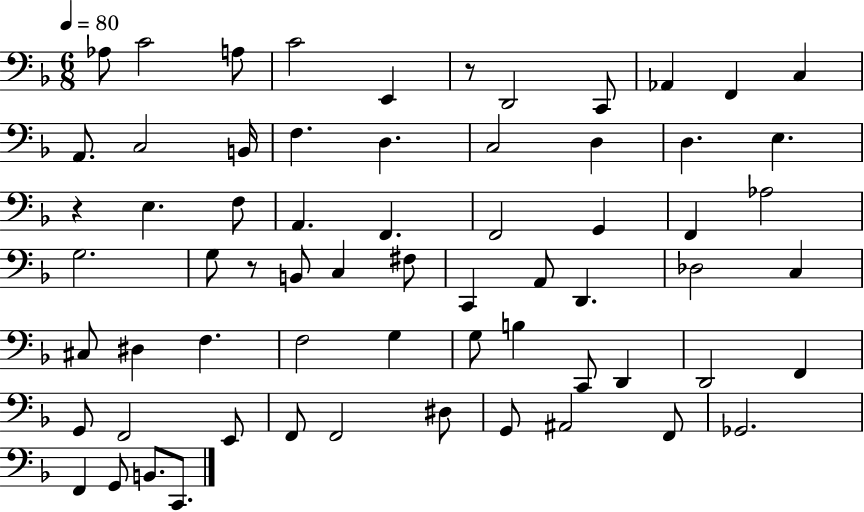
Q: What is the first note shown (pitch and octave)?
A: Ab3